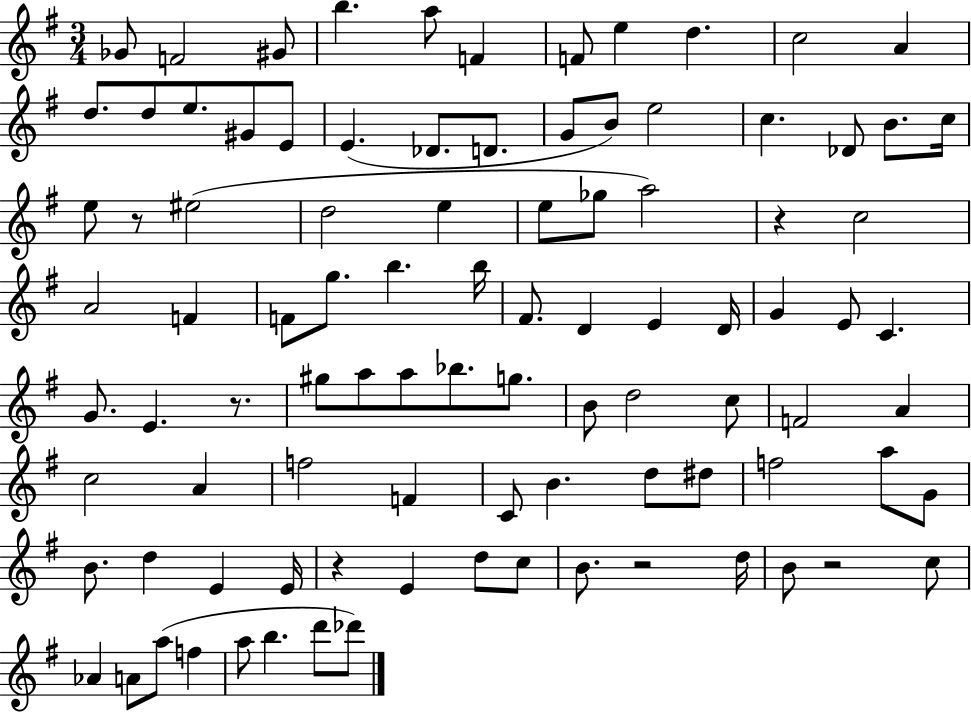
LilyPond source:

{
  \clef treble
  \numericTimeSignature
  \time 3/4
  \key g \major
  ges'8 f'2 gis'8 | b''4. a''8 f'4 | f'8 e''4 d''4. | c''2 a'4 | \break d''8. d''8 e''8. gis'8 e'8 | e'4.( des'8. d'8. | g'8 b'8) e''2 | c''4. des'8 b'8. c''16 | \break e''8 r8 eis''2( | d''2 e''4 | e''8 ges''8 a''2) | r4 c''2 | \break a'2 f'4 | f'8 g''8. b''4. b''16 | fis'8. d'4 e'4 d'16 | g'4 e'8 c'4. | \break g'8. e'4. r8. | gis''8 a''8 a''8 bes''8. g''8. | b'8 d''2 c''8 | f'2 a'4 | \break c''2 a'4 | f''2 f'4 | c'8 b'4. d''8 dis''8 | f''2 a''8 g'8 | \break b'8. d''4 e'4 e'16 | r4 e'4 d''8 c''8 | b'8. r2 d''16 | b'8 r2 c''8 | \break aes'4 a'8 a''8( f''4 | a''8 b''4. d'''8 des'''8) | \bar "|."
}